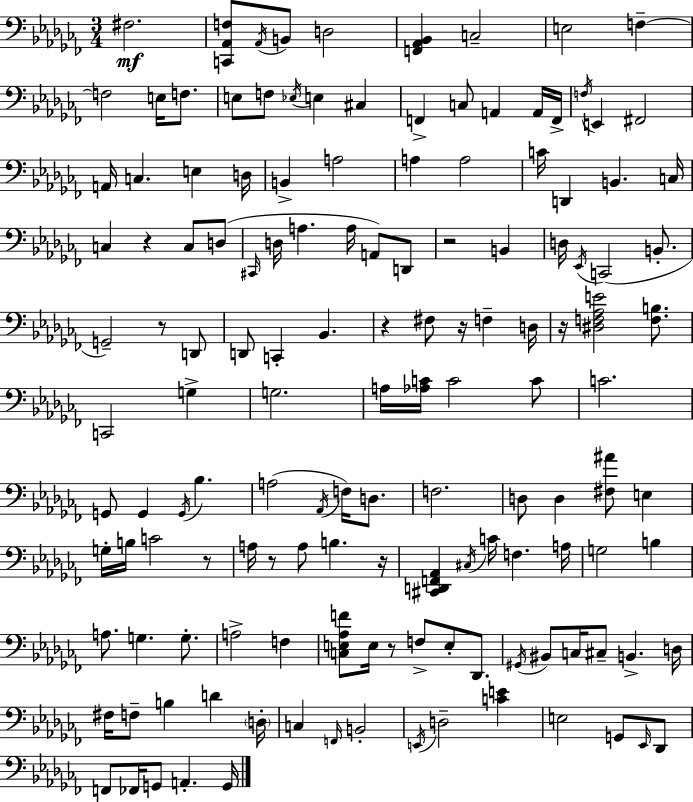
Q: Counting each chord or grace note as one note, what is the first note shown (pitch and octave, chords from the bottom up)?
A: F#3